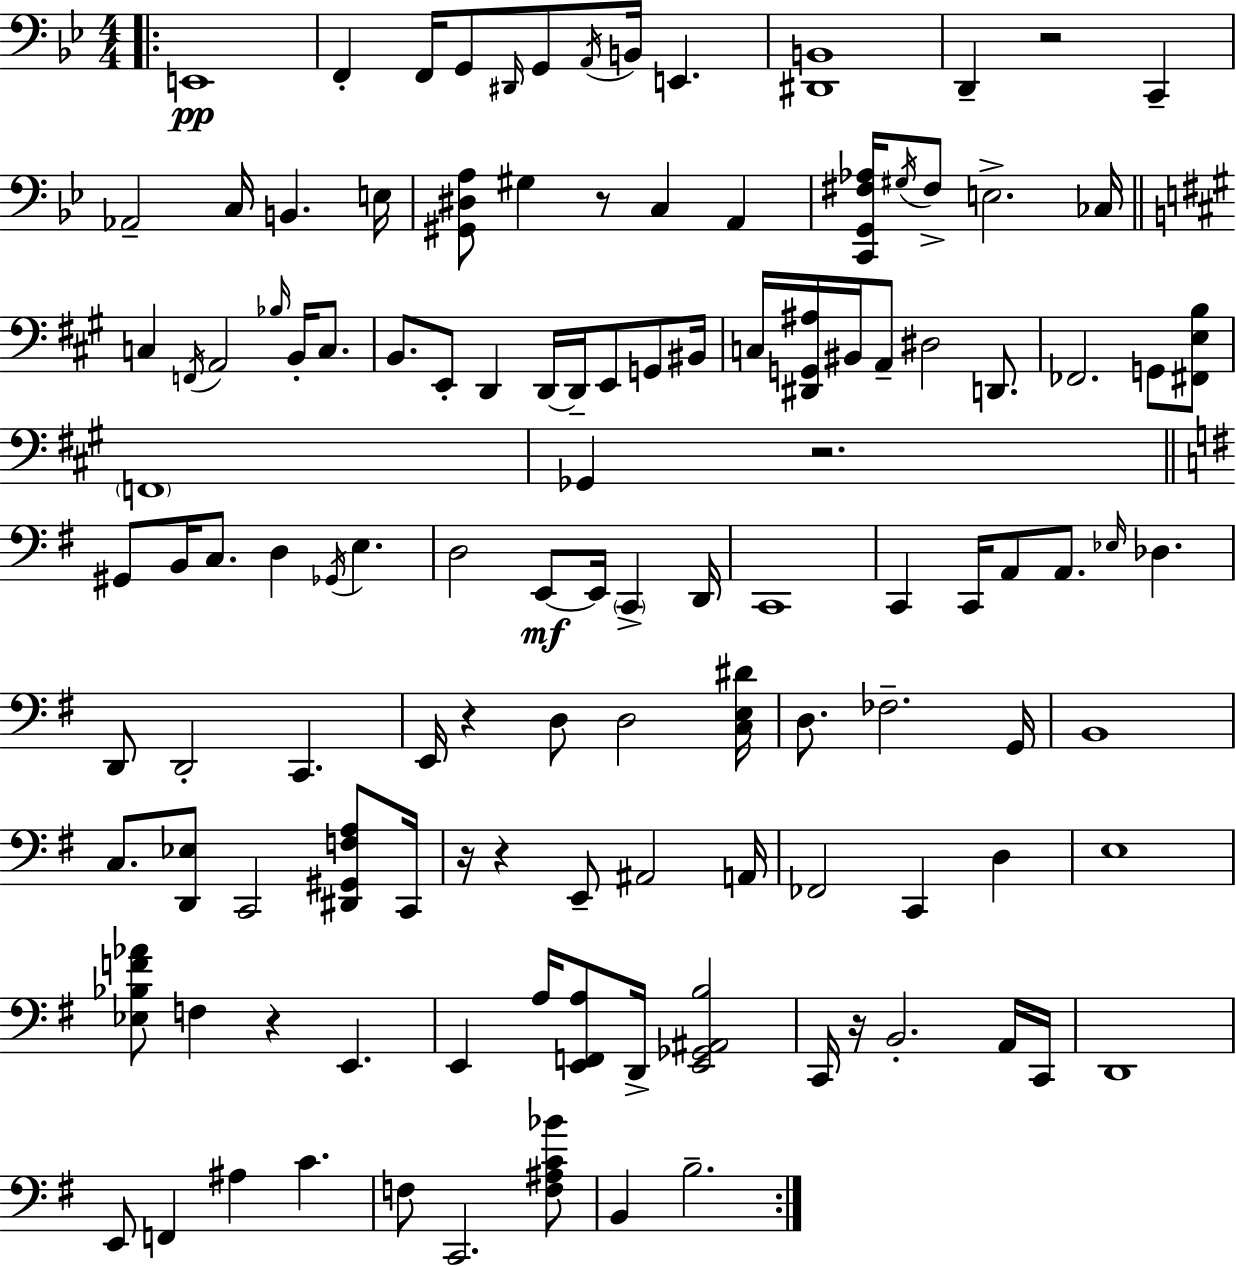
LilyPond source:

{
  \clef bass
  \numericTimeSignature
  \time 4/4
  \key bes \major
  \repeat volta 2 { \bar ".|:" e,1\pp | f,4-. f,16 g,8 \grace { dis,16 } g,8 \acciaccatura { a,16 } b,16 e,4. | <dis, b,>1 | d,4-- r2 c,4-- | \break aes,2-- c16 b,4. e16 | <gis, dis a>8 gis4 r8 c4 a,4 | <c, g, fis aes>16 \acciaccatura { gis16 } fis8-> e2.-> ces16 | \bar "||" \break \key a \major c4 \acciaccatura { f,16 } a,2 \grace { bes16 } b,16-. c8. | b,8. e,8-. d,4 d,16~ d,16-- e,8 g,8 bis,16 | c16 <dis, g, ais>16 bis,16 a,8-- dis2 d,8. | fes,2. g,8 <fis, e b>8 | \break \parenthesize f,1 | ges,4 r2. | \bar "||" \break \key g \major gis,8 b,16 c8. d4 \acciaccatura { ges,16 } e4. | d2 e,8~\mf e,16 \parenthesize c,4-> d,16 | c,1 | c,4 c,16 a,8 a,8. \grace { ees16 } des4. | \break d,8 d,2-. c,4. | e,16 r4 d8 d2 <c e dis'>16 | d8. fes2.-- g,16 | b,1 | \break c8. <d, ees>8 c,2 <dis, gis, f a>8 c,16 | r16 r4 e,8-- ais,2 a,16 | fes,2 c,4 d4 | e1 | \break <ees bes f' aes'>8 f4 r4 e,4. | e,4 a16 <e, f, a>8 d,16-> <e, ges, ais, b>2 | c,16 r16 b,2.-. a,16 c,16 | d,1 | \break e,8 f,4 ais4 c'4. | f8 c,2. <f ais c' bes'>8 | b,4 b2.-- | }
}